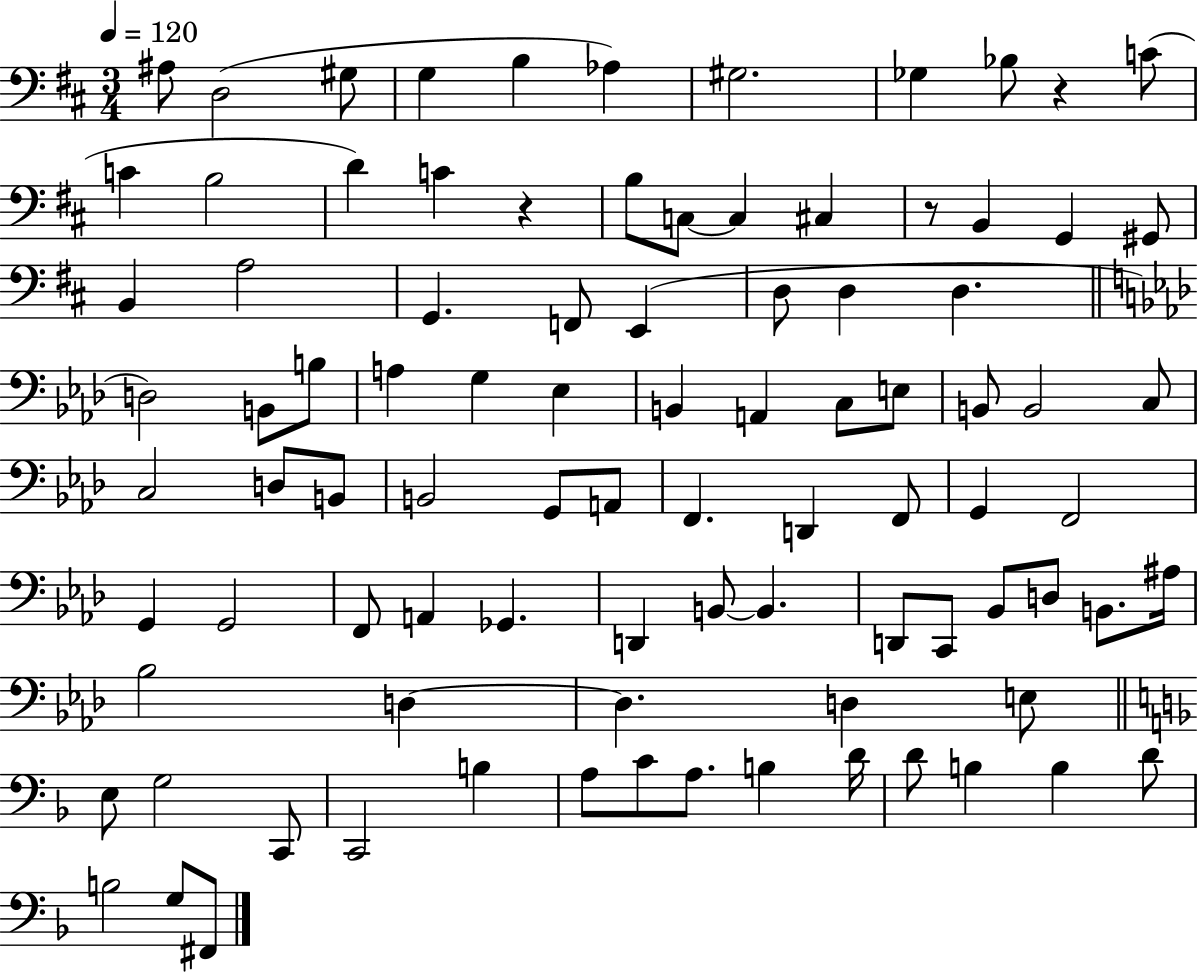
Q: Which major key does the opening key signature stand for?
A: D major